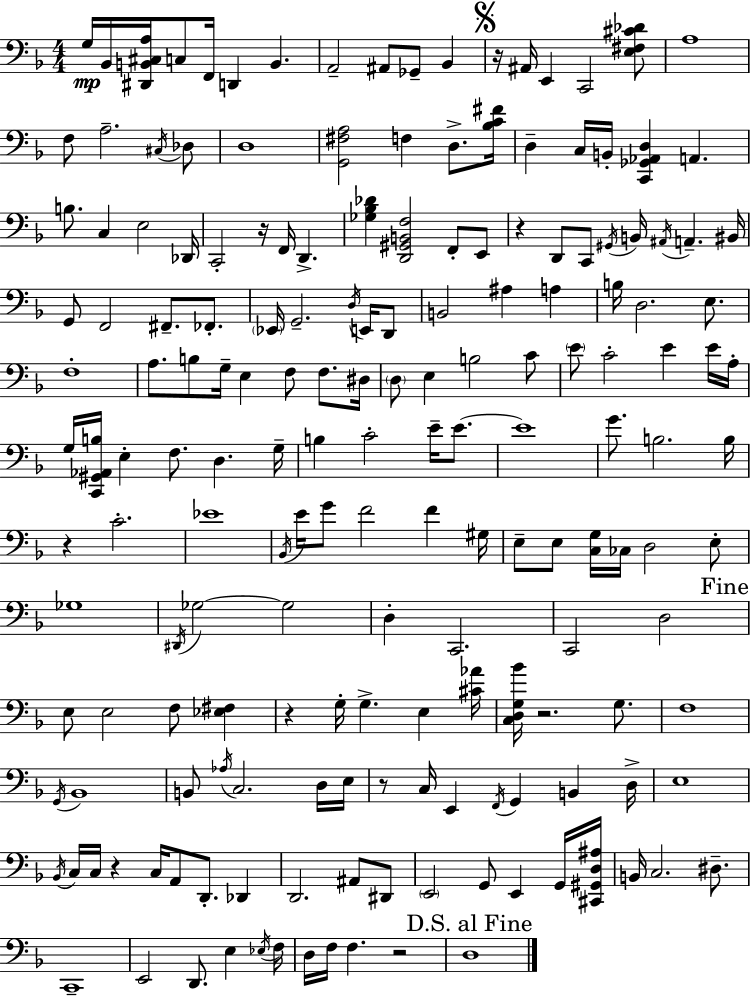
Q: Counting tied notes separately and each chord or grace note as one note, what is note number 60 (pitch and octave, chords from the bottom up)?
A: A3